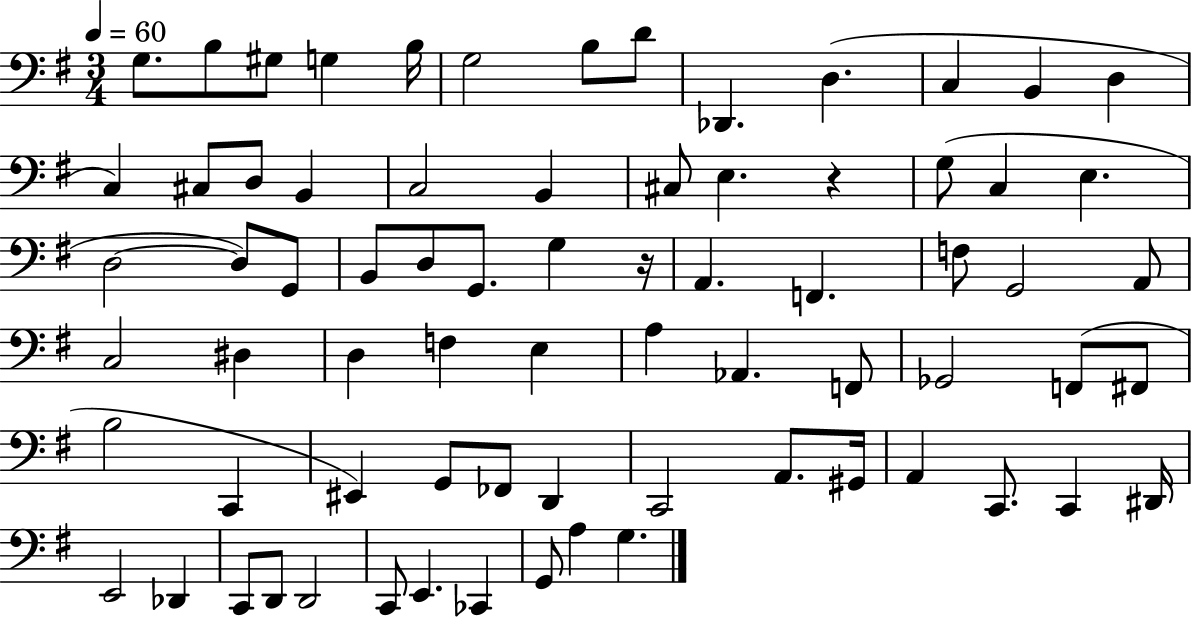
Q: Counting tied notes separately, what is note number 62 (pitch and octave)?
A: Db2